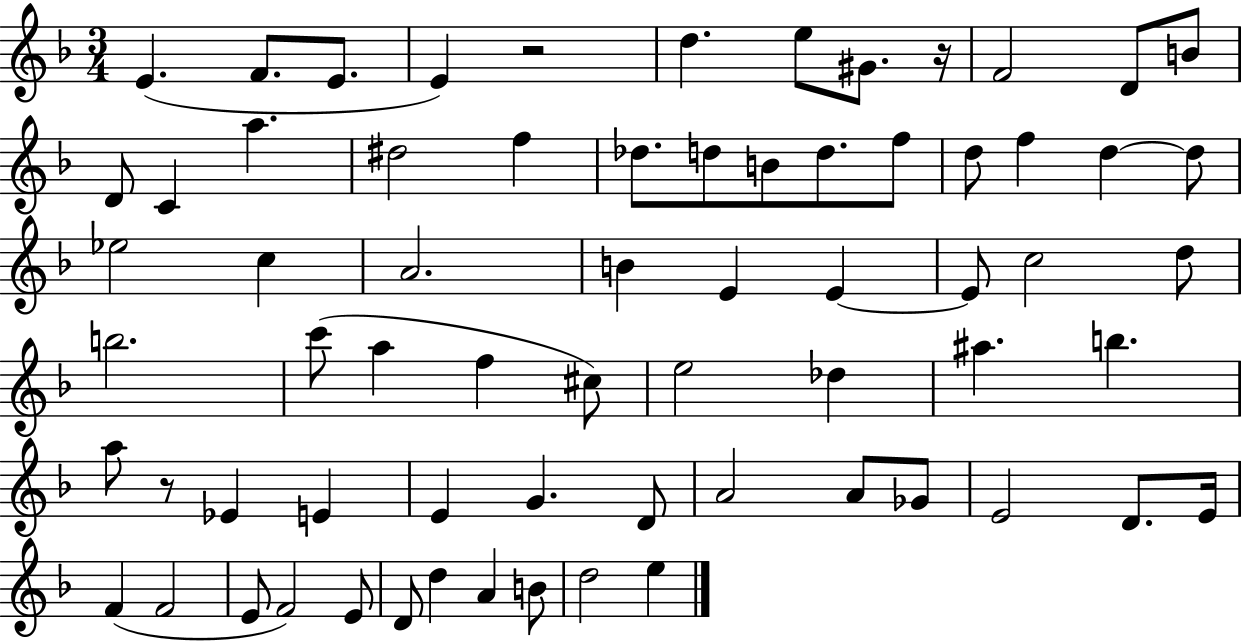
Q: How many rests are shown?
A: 3